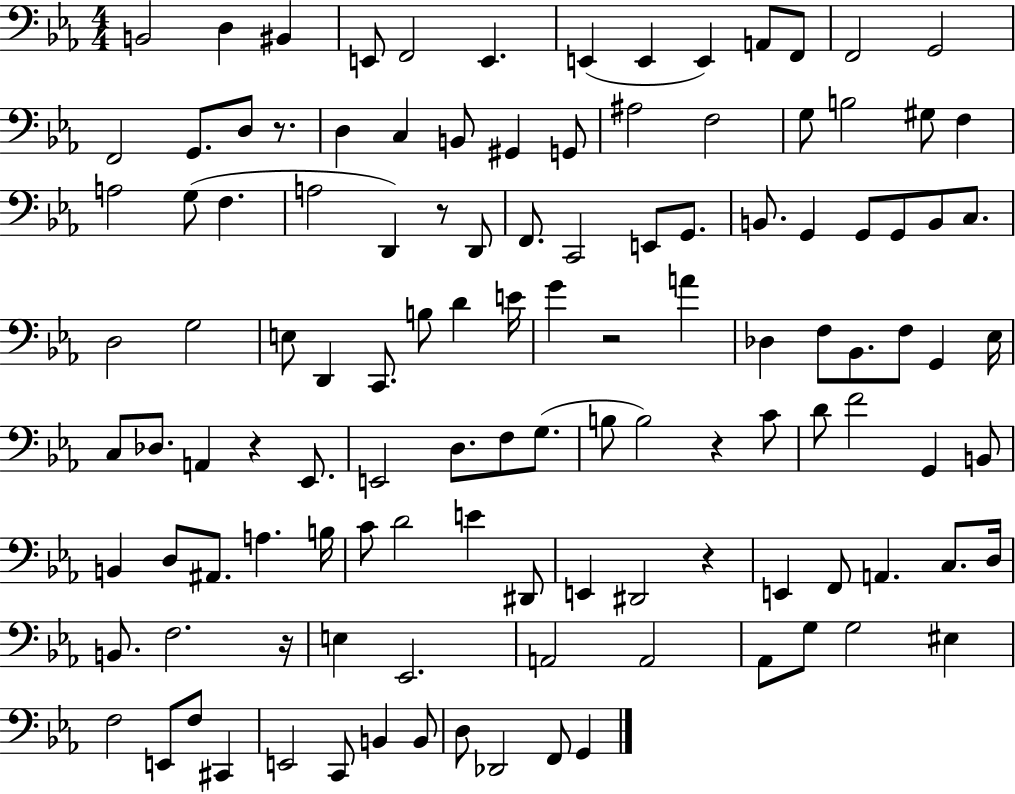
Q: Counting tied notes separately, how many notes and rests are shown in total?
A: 119